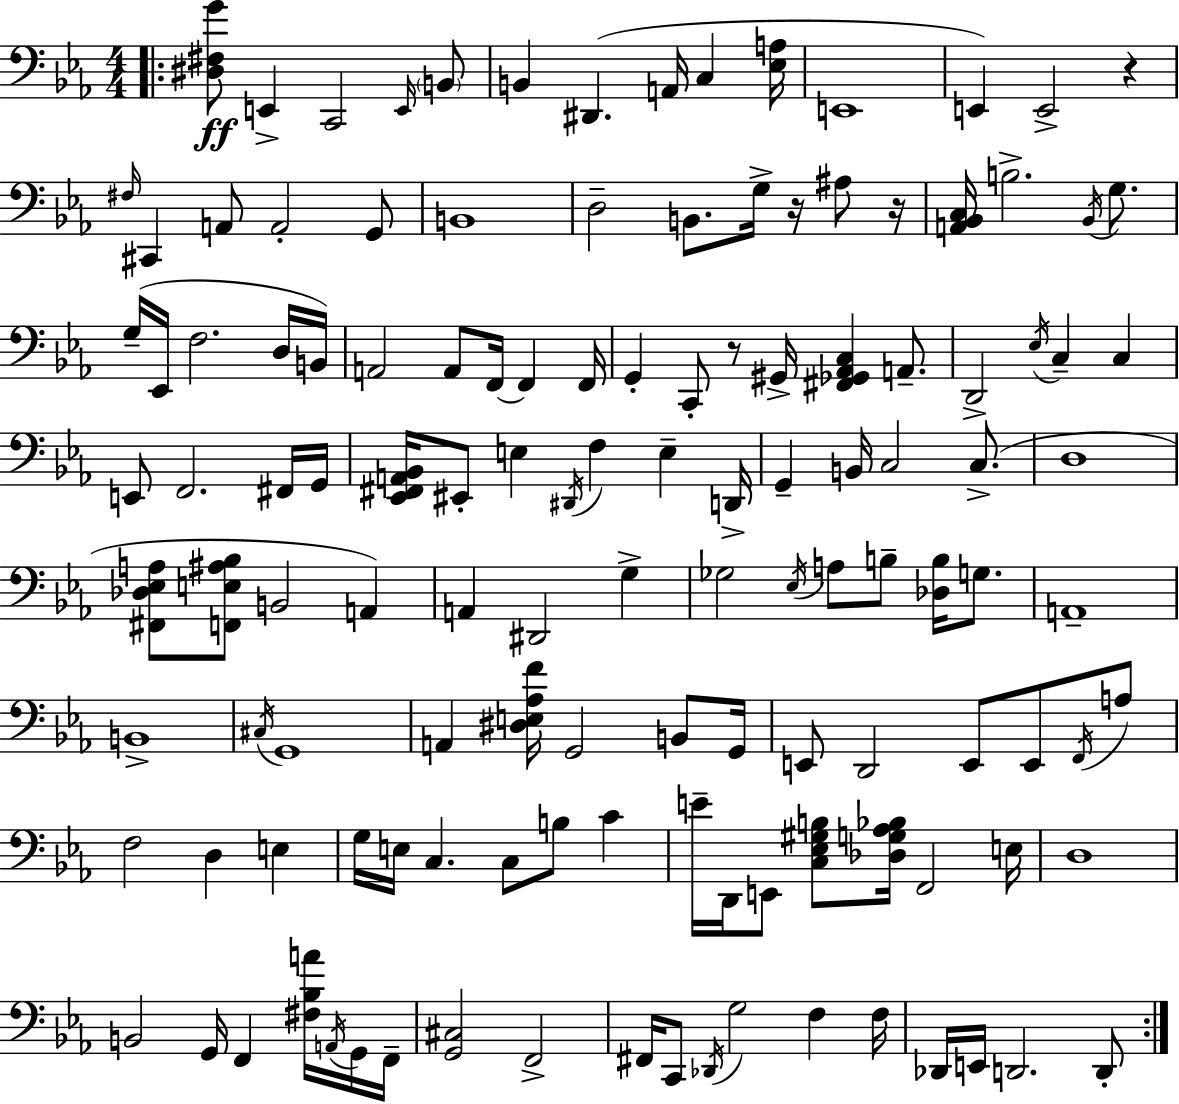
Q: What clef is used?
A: bass